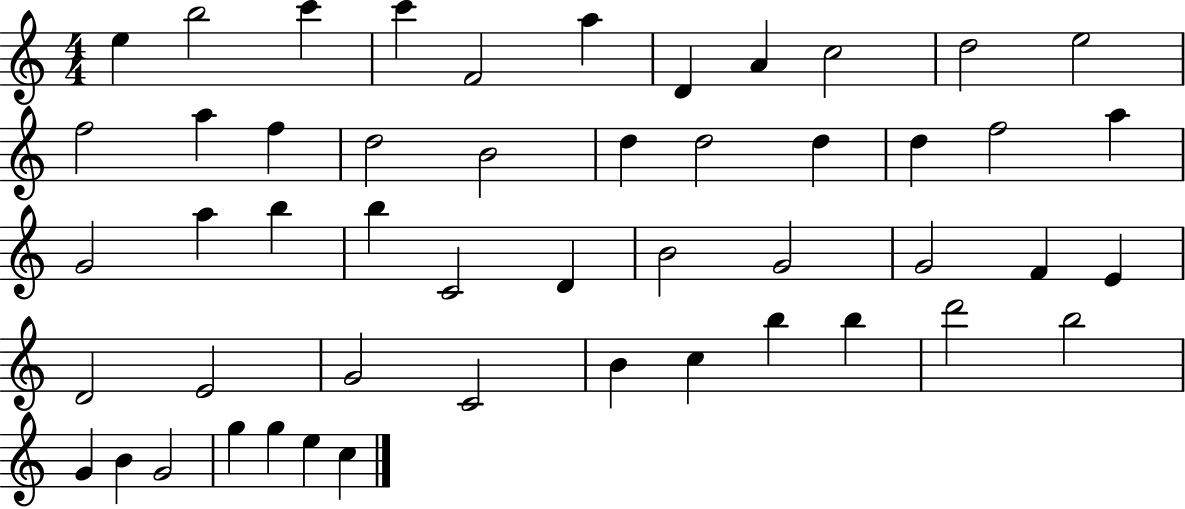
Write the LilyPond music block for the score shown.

{
  \clef treble
  \numericTimeSignature
  \time 4/4
  \key c \major
  e''4 b''2 c'''4 | c'''4 f'2 a''4 | d'4 a'4 c''2 | d''2 e''2 | \break f''2 a''4 f''4 | d''2 b'2 | d''4 d''2 d''4 | d''4 f''2 a''4 | \break g'2 a''4 b''4 | b''4 c'2 d'4 | b'2 g'2 | g'2 f'4 e'4 | \break d'2 e'2 | g'2 c'2 | b'4 c''4 b''4 b''4 | d'''2 b''2 | \break g'4 b'4 g'2 | g''4 g''4 e''4 c''4 | \bar "|."
}